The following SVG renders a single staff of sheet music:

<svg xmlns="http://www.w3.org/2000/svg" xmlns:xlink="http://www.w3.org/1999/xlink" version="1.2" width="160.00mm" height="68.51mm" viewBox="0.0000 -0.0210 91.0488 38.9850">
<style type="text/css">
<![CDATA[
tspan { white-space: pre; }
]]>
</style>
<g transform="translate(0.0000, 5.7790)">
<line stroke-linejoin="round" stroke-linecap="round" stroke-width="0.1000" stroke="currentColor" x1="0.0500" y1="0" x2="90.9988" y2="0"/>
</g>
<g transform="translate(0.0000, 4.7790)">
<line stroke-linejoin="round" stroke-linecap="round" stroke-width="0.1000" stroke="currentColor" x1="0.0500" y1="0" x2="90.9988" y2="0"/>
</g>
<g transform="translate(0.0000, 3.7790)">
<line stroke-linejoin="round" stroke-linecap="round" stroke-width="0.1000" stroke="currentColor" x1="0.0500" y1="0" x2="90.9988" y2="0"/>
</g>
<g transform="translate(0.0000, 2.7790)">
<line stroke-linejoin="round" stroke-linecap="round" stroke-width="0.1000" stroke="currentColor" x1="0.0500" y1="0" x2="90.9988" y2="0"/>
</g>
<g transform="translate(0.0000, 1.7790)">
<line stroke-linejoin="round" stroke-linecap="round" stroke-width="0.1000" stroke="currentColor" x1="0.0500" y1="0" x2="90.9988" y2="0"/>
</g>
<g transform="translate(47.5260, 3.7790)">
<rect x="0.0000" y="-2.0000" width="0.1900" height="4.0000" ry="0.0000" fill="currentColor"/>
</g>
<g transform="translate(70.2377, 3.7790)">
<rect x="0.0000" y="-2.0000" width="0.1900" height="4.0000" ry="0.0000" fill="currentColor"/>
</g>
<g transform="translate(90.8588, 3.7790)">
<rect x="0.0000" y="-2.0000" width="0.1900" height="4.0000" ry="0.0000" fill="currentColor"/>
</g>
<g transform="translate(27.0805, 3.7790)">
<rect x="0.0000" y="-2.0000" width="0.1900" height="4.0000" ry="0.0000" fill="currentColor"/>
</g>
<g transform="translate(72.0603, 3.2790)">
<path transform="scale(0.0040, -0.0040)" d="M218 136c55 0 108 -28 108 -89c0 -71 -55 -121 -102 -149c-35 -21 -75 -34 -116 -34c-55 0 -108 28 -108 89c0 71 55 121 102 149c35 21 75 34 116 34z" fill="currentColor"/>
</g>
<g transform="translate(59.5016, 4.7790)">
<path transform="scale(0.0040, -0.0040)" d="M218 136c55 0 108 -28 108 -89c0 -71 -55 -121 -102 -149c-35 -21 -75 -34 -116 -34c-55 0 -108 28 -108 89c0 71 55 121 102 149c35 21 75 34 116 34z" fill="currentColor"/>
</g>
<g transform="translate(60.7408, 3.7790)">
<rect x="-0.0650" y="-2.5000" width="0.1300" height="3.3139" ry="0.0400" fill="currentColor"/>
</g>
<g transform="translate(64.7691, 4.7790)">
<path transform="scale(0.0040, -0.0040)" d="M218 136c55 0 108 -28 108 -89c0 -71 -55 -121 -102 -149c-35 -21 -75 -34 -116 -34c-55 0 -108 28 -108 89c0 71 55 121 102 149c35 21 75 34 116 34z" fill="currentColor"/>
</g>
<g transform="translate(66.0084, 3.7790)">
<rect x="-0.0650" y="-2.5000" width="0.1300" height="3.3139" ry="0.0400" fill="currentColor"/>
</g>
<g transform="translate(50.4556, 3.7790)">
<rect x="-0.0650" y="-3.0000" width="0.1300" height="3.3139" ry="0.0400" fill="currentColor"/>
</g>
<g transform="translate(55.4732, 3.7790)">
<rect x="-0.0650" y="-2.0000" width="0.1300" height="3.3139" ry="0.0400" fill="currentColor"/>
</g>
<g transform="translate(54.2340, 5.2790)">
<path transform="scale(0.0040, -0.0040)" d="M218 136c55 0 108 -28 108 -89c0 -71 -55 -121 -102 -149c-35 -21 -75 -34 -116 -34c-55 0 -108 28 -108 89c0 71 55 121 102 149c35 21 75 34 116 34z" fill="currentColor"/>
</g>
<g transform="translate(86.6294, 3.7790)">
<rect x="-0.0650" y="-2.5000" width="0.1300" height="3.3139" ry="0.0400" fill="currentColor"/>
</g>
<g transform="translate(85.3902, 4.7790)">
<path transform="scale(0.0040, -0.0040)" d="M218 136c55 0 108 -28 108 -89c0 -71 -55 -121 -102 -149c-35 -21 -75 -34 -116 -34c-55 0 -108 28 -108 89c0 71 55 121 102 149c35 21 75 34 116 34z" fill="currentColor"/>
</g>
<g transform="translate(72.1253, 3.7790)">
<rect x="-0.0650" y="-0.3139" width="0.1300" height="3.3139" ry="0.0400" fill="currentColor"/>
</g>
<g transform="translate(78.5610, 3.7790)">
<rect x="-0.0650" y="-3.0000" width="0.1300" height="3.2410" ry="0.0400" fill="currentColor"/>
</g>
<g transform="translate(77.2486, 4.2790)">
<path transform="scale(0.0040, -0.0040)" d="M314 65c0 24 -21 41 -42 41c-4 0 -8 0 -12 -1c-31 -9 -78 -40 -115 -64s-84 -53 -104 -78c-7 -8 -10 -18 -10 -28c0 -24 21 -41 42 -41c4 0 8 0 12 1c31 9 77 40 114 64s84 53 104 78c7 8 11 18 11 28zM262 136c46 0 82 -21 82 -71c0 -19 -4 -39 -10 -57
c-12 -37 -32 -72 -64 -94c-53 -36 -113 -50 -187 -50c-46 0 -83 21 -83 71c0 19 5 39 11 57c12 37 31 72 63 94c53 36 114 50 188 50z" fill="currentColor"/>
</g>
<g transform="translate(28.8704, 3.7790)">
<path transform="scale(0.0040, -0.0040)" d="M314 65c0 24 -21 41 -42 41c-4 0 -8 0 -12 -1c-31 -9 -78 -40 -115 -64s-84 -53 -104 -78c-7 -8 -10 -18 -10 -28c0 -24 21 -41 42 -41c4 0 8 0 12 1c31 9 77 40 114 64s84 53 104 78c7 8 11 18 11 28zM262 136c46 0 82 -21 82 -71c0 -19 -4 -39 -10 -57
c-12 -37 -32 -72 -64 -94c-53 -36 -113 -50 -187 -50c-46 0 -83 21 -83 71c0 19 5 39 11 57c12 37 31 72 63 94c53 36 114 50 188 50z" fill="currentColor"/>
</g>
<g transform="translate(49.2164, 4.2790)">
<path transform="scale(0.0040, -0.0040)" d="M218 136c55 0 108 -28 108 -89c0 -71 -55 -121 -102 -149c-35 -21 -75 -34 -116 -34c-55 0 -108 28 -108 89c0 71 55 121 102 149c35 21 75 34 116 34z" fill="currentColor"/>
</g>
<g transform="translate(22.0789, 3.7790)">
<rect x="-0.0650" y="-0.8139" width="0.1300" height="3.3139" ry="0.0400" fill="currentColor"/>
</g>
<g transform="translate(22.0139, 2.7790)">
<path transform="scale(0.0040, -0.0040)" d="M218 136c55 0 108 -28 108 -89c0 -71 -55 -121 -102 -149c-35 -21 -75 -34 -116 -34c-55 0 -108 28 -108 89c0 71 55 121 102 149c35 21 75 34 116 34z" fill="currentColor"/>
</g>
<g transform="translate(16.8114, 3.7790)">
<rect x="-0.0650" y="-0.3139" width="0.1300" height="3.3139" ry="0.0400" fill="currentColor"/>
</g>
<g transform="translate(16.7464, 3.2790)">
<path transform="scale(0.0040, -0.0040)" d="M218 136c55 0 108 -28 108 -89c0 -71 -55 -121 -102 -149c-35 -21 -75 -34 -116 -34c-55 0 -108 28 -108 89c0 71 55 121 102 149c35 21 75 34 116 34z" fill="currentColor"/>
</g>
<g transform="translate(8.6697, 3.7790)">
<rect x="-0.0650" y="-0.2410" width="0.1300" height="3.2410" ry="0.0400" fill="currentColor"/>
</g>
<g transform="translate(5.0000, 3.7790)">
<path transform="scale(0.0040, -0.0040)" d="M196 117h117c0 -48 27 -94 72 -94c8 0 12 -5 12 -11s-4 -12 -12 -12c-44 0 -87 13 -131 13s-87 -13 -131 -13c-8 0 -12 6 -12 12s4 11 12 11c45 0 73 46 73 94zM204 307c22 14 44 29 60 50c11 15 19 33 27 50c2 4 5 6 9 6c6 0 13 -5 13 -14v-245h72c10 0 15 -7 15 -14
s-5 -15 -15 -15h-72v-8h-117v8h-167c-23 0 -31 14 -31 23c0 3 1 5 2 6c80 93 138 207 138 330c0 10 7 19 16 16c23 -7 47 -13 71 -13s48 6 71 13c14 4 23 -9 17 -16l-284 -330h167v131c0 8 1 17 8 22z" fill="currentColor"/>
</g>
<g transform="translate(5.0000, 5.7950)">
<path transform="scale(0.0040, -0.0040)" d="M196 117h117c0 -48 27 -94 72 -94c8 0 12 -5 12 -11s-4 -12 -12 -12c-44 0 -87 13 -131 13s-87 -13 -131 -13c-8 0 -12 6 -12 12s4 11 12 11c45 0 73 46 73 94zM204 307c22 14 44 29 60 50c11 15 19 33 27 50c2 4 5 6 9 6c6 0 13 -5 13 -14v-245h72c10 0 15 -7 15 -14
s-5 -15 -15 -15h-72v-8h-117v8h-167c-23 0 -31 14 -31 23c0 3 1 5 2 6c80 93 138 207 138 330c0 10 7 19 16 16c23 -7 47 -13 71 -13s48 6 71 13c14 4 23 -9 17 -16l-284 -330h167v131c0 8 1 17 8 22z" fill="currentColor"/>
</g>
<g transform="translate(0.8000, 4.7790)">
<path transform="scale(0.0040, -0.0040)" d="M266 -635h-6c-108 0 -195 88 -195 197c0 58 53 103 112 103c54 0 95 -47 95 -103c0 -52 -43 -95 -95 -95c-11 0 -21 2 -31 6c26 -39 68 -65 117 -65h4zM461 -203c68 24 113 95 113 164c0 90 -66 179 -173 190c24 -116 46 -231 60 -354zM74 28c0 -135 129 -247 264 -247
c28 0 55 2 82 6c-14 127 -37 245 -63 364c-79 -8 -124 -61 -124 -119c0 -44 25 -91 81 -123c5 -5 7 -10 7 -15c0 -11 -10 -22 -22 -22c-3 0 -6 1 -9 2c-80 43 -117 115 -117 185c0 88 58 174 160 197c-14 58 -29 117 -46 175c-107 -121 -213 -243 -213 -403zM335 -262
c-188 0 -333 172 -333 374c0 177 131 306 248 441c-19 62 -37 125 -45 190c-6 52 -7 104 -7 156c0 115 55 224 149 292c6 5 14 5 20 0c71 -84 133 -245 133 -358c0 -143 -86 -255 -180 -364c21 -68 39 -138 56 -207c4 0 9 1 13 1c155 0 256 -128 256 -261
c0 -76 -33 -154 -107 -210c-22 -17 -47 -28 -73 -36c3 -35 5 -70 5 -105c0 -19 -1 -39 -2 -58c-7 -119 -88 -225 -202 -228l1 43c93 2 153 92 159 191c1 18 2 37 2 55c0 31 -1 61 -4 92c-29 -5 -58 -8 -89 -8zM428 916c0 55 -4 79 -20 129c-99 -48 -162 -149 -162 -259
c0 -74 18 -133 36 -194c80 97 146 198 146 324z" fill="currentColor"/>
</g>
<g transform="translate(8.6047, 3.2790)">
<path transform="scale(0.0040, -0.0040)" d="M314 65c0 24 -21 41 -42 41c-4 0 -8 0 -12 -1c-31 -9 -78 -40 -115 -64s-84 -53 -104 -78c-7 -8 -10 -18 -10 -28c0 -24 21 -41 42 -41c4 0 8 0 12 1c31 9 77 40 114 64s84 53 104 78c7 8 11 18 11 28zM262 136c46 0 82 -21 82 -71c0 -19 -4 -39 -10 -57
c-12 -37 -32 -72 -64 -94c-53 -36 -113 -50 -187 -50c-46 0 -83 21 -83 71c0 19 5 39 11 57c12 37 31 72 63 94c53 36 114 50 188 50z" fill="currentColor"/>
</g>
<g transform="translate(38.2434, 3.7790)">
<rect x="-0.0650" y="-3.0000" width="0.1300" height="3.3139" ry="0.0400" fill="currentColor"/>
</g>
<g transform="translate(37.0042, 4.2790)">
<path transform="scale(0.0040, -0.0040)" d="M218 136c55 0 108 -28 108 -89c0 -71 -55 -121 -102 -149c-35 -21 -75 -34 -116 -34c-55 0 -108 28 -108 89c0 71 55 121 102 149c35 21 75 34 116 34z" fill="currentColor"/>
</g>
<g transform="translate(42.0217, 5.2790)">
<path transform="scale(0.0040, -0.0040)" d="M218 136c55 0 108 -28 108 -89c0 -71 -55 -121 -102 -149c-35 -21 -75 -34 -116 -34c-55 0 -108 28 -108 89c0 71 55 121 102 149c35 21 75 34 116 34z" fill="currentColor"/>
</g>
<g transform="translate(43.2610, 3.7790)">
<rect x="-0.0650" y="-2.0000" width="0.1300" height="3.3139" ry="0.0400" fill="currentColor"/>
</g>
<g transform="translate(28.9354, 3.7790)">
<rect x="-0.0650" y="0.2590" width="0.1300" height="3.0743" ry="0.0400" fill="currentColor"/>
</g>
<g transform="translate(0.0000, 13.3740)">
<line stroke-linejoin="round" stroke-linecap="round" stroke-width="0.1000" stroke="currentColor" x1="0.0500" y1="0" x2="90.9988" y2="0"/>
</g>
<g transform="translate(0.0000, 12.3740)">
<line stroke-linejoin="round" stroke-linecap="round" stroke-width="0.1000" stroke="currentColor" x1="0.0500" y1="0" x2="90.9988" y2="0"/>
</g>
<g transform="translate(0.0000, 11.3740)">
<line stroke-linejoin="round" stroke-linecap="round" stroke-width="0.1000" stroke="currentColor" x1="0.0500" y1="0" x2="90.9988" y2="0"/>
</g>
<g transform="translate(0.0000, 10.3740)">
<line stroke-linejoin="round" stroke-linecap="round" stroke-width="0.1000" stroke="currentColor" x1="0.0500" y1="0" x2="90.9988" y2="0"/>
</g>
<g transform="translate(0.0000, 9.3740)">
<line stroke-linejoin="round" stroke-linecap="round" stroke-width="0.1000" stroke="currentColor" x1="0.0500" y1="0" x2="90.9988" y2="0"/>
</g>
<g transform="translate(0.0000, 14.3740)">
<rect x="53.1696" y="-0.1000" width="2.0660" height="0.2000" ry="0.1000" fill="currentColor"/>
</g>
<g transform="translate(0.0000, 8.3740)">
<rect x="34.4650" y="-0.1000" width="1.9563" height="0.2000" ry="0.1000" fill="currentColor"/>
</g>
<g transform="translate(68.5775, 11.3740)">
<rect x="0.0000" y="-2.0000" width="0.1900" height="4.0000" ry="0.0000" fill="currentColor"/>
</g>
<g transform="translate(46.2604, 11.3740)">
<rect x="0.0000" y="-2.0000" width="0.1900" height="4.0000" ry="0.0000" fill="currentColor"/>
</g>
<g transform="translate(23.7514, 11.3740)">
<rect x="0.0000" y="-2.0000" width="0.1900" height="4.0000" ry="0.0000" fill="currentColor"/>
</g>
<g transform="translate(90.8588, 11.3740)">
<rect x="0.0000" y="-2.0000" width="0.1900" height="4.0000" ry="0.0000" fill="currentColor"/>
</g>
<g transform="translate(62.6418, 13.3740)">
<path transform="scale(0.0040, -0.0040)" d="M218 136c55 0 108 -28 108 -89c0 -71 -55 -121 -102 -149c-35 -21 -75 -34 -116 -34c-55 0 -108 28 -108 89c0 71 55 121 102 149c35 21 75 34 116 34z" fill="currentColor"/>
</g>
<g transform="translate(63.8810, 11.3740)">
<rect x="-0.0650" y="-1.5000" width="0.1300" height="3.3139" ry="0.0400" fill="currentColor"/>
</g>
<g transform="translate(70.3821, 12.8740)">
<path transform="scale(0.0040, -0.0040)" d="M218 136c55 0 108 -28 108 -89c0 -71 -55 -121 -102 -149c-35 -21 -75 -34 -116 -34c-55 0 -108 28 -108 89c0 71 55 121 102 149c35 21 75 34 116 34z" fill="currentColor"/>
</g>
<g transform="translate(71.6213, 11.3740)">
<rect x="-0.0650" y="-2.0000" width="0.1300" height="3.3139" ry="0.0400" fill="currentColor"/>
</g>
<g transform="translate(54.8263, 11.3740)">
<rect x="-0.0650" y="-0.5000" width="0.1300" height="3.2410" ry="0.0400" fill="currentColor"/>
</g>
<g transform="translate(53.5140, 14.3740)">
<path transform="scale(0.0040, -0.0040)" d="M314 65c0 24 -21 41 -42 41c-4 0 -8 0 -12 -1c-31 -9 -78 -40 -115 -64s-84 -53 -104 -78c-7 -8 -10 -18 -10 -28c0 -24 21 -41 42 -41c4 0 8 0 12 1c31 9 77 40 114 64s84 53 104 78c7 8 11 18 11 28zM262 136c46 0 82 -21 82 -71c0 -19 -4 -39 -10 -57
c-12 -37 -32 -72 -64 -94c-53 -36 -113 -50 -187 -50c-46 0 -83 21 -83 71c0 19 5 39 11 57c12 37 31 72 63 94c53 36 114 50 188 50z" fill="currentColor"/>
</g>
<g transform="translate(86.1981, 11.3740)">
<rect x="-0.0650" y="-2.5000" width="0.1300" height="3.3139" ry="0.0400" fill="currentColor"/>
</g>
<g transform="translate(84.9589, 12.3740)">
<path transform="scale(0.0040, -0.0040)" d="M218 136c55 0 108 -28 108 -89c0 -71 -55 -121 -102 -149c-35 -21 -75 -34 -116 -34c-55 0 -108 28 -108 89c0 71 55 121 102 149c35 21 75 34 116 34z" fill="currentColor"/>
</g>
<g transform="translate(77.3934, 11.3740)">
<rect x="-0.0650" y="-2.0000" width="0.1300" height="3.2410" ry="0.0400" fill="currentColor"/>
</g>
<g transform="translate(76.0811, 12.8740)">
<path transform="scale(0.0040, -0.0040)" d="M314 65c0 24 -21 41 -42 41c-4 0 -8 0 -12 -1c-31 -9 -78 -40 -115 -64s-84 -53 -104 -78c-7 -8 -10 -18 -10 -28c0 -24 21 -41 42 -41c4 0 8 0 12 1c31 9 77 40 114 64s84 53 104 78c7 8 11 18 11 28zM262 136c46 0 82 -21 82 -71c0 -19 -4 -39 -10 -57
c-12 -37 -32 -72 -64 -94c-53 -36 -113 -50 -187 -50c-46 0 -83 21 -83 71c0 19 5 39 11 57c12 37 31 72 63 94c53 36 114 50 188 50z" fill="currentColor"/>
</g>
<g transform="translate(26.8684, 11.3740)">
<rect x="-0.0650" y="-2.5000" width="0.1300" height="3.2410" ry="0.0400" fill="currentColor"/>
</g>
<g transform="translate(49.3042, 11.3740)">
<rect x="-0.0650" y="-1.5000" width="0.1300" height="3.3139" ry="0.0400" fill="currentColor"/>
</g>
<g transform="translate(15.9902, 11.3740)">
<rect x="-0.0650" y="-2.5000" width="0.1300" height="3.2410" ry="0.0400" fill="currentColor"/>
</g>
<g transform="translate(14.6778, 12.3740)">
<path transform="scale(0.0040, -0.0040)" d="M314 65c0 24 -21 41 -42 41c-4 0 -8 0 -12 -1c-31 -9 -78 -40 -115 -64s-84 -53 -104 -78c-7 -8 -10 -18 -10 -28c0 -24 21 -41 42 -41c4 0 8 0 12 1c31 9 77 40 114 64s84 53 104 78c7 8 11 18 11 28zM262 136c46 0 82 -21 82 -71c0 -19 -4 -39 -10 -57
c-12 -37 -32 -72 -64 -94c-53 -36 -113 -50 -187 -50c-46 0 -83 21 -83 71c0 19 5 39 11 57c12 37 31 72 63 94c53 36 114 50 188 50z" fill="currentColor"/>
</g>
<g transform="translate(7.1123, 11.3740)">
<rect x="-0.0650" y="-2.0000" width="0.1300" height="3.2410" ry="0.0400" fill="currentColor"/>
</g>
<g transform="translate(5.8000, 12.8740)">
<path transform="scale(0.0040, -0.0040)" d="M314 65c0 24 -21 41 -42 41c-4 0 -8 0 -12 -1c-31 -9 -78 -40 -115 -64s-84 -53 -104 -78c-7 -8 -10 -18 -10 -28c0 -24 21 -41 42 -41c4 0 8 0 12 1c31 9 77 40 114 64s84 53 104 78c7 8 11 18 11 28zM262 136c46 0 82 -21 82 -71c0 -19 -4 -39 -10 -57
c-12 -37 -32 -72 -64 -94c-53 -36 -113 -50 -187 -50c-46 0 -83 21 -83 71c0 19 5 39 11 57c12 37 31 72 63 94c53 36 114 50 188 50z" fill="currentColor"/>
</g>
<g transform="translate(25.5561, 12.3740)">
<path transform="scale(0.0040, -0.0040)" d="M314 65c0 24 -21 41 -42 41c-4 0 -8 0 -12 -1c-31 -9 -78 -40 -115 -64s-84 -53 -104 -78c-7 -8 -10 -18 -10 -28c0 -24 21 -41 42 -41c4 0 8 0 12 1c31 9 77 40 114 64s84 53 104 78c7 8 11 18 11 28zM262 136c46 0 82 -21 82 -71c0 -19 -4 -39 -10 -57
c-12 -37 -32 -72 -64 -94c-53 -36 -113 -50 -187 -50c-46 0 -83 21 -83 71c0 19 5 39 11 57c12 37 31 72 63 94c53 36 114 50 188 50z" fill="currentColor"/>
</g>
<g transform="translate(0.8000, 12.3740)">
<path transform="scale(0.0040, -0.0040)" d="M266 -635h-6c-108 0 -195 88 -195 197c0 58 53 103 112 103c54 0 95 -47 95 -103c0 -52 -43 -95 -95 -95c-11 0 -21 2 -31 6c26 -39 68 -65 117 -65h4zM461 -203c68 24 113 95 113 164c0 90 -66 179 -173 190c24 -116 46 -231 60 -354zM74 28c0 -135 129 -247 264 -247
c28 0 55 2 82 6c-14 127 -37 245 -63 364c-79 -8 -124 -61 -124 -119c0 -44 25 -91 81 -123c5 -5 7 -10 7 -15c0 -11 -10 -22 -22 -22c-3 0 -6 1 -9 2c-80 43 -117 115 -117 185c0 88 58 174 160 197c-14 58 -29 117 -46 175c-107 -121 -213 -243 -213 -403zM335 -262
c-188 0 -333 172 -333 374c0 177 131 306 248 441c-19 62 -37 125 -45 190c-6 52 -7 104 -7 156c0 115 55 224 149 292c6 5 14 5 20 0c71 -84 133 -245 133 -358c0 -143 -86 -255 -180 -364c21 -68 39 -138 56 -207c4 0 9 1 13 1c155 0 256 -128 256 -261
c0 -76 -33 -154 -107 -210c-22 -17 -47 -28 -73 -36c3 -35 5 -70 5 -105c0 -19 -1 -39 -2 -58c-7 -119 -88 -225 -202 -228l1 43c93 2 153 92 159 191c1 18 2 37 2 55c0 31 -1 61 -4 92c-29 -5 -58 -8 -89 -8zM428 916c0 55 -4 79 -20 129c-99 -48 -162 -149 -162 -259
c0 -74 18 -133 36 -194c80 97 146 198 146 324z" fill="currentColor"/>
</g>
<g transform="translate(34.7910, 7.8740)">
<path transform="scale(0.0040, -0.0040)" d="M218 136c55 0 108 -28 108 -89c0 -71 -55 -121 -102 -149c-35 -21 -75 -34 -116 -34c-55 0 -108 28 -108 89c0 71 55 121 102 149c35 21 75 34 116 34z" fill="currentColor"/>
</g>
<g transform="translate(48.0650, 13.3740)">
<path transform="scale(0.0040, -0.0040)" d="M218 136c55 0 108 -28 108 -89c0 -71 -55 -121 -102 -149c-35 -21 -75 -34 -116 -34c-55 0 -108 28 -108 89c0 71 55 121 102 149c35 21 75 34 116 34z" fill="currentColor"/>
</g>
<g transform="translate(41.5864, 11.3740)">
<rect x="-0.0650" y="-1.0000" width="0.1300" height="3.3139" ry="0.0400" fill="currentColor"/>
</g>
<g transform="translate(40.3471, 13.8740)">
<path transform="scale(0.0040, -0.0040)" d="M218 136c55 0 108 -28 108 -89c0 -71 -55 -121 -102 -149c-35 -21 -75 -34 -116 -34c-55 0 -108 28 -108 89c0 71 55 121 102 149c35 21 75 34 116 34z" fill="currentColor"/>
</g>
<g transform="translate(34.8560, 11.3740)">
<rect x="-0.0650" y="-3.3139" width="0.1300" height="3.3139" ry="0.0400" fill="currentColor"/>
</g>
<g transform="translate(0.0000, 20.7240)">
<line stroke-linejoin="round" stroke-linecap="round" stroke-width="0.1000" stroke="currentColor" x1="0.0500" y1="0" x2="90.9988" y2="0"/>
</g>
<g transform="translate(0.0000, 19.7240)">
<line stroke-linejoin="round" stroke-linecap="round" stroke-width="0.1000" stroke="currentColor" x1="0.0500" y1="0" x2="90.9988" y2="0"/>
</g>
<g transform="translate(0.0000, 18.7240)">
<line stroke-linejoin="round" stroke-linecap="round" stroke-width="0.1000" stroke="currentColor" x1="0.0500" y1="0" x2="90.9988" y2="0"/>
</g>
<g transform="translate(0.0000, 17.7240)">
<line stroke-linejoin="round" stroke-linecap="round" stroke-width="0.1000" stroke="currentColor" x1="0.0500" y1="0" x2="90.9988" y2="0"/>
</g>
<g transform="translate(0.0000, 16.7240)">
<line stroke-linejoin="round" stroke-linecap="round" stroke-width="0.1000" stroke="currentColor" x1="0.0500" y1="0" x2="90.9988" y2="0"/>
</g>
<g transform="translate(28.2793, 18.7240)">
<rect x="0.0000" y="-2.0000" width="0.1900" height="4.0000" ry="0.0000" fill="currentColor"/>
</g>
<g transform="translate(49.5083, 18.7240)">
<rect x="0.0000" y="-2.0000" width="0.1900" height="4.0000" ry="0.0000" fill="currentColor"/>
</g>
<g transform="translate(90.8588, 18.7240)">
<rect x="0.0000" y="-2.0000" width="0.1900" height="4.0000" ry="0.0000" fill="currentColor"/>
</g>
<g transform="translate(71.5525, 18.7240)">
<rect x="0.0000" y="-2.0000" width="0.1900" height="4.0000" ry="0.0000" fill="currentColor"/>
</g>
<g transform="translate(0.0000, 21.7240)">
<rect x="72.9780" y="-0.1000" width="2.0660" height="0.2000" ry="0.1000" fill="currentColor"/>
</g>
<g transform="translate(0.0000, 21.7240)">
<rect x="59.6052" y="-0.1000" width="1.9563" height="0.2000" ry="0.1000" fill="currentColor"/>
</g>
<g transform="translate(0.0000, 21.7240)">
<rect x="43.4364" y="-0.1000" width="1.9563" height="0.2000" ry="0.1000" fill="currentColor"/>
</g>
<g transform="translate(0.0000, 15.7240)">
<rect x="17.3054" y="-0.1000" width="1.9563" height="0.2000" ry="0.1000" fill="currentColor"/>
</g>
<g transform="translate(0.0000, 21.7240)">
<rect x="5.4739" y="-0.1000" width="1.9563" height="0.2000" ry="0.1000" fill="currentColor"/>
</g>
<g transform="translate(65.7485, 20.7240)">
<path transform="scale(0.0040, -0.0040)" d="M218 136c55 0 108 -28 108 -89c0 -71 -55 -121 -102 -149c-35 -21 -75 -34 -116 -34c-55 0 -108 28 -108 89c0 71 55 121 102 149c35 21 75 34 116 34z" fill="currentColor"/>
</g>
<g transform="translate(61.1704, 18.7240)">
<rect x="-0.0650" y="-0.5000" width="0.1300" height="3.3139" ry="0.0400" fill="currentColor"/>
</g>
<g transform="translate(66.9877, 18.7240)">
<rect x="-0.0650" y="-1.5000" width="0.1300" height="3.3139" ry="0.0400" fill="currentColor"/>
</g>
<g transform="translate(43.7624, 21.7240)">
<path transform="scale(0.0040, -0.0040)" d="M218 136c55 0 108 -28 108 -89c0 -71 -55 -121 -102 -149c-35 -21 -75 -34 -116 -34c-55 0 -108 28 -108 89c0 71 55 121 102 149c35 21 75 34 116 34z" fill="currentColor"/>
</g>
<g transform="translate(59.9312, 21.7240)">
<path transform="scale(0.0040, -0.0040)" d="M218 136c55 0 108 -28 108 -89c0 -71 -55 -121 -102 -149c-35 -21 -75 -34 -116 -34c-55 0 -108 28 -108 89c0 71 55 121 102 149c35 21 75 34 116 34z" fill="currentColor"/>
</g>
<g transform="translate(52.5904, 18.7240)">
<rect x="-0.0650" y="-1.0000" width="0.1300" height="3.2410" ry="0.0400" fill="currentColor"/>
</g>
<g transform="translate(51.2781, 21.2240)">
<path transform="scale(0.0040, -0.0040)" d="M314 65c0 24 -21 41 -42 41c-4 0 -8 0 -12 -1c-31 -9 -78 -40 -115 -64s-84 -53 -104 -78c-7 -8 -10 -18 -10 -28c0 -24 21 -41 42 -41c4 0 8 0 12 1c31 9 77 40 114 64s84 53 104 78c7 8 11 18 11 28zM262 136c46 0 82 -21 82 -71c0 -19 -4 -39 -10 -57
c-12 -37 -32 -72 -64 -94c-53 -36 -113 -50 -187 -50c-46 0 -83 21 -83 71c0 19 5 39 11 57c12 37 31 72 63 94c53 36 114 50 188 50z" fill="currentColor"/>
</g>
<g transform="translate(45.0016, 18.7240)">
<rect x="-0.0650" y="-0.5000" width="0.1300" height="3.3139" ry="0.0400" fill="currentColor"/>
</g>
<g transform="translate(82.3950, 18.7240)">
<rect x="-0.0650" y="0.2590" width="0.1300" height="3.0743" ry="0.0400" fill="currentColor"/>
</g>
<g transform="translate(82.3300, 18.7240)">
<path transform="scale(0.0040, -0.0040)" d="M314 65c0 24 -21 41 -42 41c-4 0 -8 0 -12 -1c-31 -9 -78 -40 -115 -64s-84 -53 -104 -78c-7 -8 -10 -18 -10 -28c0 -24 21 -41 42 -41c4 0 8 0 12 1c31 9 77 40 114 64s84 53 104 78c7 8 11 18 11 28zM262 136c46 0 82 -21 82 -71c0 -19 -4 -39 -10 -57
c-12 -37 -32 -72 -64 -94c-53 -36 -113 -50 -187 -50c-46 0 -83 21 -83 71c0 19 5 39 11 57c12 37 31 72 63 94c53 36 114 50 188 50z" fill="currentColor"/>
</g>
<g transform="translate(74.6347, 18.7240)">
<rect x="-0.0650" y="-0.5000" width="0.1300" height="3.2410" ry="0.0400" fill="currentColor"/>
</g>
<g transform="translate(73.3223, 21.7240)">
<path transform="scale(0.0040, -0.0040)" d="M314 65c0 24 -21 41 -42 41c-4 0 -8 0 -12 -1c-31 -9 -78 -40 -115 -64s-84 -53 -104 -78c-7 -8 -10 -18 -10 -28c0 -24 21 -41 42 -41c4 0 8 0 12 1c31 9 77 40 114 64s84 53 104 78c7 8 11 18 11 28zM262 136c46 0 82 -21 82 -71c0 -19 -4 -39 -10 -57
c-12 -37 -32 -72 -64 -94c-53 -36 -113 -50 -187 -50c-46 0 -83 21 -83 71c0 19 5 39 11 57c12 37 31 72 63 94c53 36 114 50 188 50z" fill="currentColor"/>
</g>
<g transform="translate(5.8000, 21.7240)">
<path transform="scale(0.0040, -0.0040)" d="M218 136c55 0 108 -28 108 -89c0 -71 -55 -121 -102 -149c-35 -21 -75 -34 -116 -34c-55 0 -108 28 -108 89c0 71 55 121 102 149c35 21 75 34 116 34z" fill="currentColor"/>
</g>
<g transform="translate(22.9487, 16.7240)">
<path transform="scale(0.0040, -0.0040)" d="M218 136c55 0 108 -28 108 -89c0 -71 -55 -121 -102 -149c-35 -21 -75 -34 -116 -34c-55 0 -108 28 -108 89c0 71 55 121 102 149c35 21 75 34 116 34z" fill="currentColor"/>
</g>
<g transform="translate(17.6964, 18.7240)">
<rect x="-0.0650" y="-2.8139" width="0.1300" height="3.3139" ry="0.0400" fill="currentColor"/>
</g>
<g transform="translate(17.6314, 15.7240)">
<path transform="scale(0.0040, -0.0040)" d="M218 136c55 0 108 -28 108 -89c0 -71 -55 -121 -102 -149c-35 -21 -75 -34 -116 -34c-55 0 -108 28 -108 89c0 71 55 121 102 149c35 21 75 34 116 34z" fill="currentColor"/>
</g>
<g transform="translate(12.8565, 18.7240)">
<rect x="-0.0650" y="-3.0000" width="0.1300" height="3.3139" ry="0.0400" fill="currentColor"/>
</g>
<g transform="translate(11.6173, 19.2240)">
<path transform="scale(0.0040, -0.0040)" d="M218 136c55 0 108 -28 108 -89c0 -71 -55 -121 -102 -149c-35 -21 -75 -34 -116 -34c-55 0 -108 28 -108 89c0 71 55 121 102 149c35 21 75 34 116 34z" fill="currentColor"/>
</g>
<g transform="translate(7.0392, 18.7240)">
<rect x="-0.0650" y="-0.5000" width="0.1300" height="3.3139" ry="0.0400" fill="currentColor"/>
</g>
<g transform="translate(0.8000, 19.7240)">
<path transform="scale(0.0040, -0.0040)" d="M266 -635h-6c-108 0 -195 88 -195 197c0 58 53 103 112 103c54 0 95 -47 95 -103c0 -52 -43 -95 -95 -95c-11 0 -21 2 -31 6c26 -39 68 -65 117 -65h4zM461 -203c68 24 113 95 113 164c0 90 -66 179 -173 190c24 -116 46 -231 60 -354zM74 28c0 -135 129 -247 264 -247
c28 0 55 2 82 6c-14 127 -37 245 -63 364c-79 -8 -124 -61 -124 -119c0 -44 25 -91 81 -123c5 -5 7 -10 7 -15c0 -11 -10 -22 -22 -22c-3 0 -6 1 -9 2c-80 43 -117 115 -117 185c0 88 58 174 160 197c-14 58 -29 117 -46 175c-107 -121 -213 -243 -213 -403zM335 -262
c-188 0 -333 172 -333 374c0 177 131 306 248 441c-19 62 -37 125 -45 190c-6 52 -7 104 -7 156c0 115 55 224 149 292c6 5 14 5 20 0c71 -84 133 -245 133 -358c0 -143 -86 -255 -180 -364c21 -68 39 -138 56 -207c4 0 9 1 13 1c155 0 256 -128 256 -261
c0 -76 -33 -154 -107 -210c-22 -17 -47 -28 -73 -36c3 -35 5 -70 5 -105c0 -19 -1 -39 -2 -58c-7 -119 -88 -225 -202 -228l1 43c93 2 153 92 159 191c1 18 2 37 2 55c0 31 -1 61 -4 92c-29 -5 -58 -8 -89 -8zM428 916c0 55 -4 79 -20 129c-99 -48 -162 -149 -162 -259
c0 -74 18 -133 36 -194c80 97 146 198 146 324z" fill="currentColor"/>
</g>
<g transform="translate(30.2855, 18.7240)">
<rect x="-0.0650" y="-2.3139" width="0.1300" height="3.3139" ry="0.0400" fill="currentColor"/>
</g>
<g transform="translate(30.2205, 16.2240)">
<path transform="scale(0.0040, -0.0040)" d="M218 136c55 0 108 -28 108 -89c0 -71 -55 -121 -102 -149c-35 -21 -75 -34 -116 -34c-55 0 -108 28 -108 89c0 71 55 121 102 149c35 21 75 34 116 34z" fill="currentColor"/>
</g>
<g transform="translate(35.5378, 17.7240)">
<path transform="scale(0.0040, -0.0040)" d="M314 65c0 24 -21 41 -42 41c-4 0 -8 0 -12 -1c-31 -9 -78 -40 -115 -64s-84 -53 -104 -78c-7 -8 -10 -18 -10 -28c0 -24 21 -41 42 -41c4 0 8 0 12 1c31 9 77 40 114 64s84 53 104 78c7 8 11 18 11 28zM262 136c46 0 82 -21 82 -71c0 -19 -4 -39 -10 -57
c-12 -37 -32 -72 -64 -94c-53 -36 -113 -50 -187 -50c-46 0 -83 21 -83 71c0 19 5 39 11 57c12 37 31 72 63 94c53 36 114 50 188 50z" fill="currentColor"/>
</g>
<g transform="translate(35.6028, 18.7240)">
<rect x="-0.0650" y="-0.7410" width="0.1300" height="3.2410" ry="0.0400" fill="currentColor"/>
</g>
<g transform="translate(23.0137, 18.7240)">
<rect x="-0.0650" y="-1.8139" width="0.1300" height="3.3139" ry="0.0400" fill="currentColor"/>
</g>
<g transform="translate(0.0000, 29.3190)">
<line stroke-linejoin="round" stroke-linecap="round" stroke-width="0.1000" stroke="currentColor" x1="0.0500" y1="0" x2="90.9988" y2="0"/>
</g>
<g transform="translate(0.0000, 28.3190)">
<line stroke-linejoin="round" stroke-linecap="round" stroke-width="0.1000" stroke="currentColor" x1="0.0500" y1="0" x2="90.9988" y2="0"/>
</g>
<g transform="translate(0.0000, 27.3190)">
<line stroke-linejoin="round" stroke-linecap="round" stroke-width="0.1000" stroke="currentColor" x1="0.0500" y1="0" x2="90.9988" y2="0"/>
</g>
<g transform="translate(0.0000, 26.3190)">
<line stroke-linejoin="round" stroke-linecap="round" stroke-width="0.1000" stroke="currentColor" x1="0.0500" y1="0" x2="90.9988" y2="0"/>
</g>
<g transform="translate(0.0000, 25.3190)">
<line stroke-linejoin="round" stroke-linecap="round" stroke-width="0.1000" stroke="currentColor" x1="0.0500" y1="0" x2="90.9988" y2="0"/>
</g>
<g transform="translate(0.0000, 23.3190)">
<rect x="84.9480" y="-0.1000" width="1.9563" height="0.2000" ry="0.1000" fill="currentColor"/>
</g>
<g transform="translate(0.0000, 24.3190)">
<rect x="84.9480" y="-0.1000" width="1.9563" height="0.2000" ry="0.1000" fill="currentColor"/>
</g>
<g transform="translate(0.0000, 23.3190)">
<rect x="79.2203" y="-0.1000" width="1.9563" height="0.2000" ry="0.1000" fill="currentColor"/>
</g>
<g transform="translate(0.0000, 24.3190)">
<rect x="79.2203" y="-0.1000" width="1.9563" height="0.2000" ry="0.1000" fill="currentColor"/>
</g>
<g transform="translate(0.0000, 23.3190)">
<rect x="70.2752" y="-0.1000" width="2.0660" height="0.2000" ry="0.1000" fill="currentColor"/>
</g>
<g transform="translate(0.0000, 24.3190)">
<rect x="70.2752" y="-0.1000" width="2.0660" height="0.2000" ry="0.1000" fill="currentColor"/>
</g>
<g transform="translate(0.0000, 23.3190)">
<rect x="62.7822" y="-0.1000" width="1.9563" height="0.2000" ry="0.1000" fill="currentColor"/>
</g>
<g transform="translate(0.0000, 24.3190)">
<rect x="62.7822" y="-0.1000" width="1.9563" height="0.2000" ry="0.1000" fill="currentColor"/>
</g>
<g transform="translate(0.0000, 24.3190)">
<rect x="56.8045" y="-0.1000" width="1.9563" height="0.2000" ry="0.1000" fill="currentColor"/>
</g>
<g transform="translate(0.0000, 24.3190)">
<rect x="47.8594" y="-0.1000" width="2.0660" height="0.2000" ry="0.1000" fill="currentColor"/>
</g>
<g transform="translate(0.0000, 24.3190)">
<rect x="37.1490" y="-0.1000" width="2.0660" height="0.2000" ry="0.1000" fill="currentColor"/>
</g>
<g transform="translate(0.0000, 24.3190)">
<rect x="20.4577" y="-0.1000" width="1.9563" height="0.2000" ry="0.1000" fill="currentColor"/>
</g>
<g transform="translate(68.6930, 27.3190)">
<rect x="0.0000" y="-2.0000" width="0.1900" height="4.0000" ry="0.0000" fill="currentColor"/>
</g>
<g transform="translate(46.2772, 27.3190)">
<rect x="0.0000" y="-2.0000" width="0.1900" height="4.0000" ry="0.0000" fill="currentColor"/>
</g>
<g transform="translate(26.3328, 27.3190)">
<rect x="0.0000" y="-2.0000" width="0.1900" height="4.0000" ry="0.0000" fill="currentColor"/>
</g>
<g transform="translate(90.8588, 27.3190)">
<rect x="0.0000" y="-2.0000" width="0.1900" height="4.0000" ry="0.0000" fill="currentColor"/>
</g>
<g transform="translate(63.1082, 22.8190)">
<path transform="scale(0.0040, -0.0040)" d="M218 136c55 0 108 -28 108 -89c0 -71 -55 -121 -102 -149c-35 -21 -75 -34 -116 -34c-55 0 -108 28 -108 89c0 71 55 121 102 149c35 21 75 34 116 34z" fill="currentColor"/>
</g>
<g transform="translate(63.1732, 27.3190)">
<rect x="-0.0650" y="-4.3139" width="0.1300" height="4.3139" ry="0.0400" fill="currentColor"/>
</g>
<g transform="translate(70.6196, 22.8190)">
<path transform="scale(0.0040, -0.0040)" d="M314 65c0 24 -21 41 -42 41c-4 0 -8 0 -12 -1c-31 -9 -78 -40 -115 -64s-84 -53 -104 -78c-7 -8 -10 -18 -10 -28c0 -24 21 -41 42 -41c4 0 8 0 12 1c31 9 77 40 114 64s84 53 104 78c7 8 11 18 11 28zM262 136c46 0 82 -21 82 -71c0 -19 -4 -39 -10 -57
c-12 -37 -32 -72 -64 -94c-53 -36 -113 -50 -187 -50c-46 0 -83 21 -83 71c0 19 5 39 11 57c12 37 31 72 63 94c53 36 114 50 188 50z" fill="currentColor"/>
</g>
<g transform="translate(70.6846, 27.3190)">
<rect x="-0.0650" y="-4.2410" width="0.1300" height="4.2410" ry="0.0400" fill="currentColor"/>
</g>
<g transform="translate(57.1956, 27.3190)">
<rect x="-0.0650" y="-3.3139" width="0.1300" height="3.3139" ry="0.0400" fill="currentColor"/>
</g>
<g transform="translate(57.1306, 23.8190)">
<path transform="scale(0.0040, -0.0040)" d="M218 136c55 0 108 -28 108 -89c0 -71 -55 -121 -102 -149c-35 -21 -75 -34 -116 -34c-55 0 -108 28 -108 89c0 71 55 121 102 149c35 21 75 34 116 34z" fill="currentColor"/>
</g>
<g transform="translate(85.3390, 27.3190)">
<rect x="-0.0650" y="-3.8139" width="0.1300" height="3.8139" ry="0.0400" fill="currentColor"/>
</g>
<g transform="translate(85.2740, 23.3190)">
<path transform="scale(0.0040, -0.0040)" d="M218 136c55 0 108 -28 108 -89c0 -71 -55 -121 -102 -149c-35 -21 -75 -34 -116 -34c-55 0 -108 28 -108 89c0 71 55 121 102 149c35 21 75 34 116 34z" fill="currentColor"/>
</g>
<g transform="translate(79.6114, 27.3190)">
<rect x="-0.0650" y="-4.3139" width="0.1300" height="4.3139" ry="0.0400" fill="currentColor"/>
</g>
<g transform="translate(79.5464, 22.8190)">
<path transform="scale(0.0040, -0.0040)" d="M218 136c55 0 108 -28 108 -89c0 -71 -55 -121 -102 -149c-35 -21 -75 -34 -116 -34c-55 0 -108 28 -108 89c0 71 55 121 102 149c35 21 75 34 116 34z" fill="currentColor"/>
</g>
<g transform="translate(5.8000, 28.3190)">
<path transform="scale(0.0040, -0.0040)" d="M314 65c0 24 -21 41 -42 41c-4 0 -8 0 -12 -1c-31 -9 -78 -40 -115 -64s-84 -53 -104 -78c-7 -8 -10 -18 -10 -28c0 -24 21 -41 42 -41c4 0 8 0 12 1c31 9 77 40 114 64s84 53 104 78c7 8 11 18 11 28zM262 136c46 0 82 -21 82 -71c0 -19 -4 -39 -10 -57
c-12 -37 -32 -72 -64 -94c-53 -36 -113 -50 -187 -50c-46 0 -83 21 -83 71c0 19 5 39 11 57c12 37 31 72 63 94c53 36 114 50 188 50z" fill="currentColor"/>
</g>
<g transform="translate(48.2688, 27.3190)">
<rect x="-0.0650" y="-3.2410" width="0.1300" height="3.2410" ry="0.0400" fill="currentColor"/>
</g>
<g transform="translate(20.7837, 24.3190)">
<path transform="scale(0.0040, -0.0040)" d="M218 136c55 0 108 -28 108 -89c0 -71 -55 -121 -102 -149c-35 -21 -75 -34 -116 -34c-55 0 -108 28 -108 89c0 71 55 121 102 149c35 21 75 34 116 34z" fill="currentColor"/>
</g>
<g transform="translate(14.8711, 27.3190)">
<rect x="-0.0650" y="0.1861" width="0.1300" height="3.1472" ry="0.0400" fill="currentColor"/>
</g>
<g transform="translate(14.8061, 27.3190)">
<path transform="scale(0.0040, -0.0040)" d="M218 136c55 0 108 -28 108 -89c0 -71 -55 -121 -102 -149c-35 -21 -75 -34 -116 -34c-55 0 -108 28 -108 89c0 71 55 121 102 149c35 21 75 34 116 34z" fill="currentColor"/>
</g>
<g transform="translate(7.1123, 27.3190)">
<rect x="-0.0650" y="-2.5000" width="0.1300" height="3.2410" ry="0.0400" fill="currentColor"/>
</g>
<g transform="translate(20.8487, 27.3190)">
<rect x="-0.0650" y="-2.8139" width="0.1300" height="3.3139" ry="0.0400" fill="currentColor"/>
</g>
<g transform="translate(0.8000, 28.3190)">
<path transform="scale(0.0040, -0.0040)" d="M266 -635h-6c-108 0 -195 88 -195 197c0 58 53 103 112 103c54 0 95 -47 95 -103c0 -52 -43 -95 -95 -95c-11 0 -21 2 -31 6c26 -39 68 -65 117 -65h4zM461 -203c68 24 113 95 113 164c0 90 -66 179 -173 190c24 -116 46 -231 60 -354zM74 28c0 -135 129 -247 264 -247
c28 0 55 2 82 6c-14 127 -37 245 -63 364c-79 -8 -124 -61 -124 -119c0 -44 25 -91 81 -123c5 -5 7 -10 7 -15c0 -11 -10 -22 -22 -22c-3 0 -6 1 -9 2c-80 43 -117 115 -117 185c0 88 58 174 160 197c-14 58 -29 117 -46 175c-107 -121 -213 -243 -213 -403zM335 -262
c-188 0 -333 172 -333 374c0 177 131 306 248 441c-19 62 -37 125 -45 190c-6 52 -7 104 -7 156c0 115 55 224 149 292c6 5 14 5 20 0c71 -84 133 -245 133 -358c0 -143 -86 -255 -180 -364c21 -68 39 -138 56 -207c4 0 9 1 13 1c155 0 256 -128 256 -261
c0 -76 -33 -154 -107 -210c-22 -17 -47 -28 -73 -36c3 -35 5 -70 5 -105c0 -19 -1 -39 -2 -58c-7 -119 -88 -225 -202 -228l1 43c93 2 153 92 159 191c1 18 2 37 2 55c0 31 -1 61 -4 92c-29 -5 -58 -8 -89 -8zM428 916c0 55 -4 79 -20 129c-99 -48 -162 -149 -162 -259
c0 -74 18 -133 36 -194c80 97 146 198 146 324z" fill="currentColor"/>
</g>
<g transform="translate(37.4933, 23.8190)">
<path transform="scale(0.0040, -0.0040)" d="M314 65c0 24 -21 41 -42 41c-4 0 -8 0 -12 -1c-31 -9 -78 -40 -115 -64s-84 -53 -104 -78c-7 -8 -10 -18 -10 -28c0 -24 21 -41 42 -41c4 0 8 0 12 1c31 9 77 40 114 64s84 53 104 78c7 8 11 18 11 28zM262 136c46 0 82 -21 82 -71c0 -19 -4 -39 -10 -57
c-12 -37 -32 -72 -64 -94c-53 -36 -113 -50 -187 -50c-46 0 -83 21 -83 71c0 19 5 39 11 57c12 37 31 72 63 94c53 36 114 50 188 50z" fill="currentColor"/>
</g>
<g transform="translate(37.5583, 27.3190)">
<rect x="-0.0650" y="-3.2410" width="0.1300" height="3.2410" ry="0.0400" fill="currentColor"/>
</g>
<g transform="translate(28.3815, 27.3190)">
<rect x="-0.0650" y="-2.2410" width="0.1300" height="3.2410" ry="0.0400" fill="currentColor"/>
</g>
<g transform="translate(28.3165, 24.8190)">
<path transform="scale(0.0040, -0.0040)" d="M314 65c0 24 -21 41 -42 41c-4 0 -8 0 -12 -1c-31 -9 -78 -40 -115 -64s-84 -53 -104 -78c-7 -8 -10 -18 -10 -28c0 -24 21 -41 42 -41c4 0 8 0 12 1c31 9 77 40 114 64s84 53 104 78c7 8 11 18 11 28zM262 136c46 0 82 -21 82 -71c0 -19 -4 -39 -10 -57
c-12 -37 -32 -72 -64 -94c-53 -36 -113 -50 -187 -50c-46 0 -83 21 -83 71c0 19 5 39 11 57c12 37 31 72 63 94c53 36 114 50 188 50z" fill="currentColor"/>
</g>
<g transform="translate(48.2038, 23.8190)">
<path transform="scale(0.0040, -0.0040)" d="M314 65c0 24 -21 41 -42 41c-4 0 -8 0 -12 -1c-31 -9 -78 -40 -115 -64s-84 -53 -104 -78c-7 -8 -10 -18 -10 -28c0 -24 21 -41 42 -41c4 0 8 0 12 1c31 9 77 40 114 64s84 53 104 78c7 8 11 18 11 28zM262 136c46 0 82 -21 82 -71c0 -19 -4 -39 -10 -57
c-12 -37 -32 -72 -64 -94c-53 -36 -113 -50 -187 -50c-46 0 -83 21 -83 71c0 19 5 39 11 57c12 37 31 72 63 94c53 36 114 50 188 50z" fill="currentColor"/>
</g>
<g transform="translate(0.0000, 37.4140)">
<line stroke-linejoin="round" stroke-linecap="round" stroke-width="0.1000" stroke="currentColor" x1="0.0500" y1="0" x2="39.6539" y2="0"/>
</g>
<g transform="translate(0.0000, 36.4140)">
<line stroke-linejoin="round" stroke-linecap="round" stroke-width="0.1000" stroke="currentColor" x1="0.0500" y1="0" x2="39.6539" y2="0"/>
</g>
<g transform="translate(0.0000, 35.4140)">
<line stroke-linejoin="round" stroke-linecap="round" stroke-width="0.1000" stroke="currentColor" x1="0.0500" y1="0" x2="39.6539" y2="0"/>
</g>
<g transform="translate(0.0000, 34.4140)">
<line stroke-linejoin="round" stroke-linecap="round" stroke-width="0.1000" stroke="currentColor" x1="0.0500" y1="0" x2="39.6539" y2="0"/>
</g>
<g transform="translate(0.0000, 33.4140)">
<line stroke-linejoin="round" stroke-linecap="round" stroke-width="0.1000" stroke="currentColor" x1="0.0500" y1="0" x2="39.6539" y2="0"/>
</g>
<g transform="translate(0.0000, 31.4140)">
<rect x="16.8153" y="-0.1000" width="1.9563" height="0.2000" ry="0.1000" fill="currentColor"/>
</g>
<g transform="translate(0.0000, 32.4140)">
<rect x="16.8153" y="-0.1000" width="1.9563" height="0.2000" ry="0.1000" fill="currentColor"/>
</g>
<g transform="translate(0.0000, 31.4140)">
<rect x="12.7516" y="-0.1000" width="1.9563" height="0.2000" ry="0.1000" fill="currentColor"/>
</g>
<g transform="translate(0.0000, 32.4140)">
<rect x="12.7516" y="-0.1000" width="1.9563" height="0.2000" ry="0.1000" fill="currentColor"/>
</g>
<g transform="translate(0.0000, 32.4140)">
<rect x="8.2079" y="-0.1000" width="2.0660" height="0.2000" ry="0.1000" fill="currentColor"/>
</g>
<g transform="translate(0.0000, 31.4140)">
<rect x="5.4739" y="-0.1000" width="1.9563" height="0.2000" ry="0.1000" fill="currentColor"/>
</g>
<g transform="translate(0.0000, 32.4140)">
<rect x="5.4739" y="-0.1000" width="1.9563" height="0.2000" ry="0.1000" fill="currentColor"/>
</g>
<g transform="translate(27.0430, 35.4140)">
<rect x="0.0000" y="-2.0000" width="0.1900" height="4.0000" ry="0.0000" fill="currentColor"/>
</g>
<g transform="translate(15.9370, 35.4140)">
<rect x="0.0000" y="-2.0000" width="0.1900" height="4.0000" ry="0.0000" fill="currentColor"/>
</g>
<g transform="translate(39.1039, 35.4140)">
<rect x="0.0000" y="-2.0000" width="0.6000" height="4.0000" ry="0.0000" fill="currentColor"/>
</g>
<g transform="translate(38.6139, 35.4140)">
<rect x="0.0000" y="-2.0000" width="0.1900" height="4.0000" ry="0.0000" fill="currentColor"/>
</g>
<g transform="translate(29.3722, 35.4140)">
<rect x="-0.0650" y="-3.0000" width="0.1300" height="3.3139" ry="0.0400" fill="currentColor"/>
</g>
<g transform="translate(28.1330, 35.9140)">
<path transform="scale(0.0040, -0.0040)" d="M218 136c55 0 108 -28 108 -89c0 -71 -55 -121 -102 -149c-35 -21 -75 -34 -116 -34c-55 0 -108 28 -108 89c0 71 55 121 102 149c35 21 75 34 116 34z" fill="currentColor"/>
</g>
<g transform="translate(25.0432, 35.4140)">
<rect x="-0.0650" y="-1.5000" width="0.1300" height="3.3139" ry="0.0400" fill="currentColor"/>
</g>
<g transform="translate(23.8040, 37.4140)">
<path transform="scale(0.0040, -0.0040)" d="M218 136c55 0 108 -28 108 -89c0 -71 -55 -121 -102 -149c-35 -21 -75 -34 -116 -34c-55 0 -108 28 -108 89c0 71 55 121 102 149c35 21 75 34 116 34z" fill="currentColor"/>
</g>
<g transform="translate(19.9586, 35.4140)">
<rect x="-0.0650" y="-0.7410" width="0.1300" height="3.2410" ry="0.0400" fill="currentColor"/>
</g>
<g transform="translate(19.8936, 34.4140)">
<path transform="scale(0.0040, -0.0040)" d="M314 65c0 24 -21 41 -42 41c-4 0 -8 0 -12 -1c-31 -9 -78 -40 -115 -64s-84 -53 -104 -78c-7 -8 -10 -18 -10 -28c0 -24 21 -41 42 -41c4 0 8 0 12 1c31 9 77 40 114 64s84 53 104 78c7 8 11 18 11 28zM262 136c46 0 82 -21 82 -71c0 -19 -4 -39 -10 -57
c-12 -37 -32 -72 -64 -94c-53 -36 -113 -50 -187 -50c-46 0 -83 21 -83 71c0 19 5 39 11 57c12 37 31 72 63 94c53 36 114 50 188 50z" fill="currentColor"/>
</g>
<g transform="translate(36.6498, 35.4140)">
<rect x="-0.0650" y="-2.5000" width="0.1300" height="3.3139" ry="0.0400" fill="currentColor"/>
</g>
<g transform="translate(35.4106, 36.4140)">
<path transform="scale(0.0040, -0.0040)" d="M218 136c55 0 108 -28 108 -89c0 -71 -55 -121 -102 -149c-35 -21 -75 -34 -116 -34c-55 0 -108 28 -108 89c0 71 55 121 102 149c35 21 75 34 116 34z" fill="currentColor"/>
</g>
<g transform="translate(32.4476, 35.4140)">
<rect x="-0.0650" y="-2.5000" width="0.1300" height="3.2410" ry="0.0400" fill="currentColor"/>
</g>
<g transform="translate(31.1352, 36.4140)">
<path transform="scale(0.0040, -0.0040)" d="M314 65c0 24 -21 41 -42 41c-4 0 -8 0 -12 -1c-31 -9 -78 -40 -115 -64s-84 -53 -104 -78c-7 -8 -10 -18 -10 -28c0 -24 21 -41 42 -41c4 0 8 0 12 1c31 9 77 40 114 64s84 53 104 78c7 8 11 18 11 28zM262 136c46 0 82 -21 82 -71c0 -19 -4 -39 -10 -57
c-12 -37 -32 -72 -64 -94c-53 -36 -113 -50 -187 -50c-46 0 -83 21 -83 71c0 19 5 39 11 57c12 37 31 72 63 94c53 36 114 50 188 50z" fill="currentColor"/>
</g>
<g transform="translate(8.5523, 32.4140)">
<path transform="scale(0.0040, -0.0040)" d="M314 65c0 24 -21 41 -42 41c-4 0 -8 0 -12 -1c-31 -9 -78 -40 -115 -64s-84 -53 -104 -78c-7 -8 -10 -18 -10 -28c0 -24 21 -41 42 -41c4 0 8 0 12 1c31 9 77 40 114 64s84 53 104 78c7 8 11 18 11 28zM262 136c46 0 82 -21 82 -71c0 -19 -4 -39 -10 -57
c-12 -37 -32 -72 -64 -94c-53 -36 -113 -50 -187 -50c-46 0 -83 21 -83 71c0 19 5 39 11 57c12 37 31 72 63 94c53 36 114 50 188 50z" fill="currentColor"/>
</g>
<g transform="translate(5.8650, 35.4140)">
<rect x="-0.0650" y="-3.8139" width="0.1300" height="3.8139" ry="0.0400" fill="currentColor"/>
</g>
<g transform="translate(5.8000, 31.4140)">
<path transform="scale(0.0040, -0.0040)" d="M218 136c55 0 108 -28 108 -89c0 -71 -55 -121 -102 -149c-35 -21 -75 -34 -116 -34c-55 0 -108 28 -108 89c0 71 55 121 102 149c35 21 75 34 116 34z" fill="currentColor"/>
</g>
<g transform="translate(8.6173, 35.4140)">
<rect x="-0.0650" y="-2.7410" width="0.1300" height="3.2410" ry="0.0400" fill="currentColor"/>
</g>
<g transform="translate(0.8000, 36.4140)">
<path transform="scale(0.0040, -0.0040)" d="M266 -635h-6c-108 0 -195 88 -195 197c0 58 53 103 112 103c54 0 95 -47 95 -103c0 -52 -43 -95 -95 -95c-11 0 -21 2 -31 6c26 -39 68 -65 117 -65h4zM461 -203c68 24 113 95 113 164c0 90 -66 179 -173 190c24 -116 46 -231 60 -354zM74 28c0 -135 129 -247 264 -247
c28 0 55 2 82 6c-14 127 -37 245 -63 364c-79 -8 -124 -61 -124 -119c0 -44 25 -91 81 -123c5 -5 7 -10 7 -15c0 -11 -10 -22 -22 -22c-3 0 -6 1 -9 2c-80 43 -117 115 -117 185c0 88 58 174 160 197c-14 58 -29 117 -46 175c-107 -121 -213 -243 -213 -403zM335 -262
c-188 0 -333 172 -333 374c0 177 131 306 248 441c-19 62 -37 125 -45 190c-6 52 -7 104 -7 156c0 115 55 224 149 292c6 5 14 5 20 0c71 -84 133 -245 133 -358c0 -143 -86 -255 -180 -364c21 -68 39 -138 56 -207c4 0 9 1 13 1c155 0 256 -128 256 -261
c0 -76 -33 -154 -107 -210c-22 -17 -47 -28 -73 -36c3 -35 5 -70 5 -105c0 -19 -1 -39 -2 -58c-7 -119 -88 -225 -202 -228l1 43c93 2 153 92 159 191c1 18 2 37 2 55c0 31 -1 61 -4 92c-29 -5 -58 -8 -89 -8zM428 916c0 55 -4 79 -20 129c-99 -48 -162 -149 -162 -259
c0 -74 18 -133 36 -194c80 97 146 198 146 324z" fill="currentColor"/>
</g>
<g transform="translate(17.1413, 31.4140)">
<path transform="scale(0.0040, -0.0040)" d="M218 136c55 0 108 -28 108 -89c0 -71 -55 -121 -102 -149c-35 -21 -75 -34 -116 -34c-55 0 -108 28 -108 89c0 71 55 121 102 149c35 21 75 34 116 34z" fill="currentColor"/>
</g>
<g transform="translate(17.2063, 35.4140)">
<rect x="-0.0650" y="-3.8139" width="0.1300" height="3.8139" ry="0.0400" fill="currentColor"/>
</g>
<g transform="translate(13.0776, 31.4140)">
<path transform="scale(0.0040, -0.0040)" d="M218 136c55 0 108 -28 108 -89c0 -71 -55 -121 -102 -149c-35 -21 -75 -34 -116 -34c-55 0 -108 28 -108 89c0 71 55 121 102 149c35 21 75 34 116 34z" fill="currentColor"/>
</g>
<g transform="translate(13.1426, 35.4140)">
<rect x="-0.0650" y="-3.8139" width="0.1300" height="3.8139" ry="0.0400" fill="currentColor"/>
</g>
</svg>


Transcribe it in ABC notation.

X:1
T:
M:4/4
L:1/8
K:C
c4 c2 d2 | B4 A2 F2 | A2 F2 G2 G2 | c2 A4 G2 |
F4 G4 | G4 b2 D2 | E2 C4 E2 | F2 F4 G2 |
C2 A2 a2 f2 | g2 d4 C2 | D4 C2 E2 | C4 B4 |
G4 B2 a2 | g4 b4 | b4 b2 d'2 | d'4 d'2 c'2 |
c'2 a4 c'2 | c'2 d4 E2 | A2 G4 G2 |]